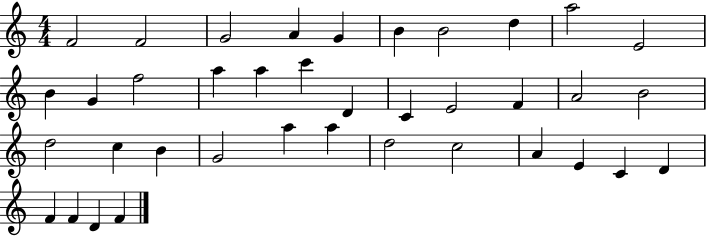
F4/h F4/h G4/h A4/q G4/q B4/q B4/h D5/q A5/h E4/h B4/q G4/q F5/h A5/q A5/q C6/q D4/q C4/q E4/h F4/q A4/h B4/h D5/h C5/q B4/q G4/h A5/q A5/q D5/h C5/h A4/q E4/q C4/q D4/q F4/q F4/q D4/q F4/q